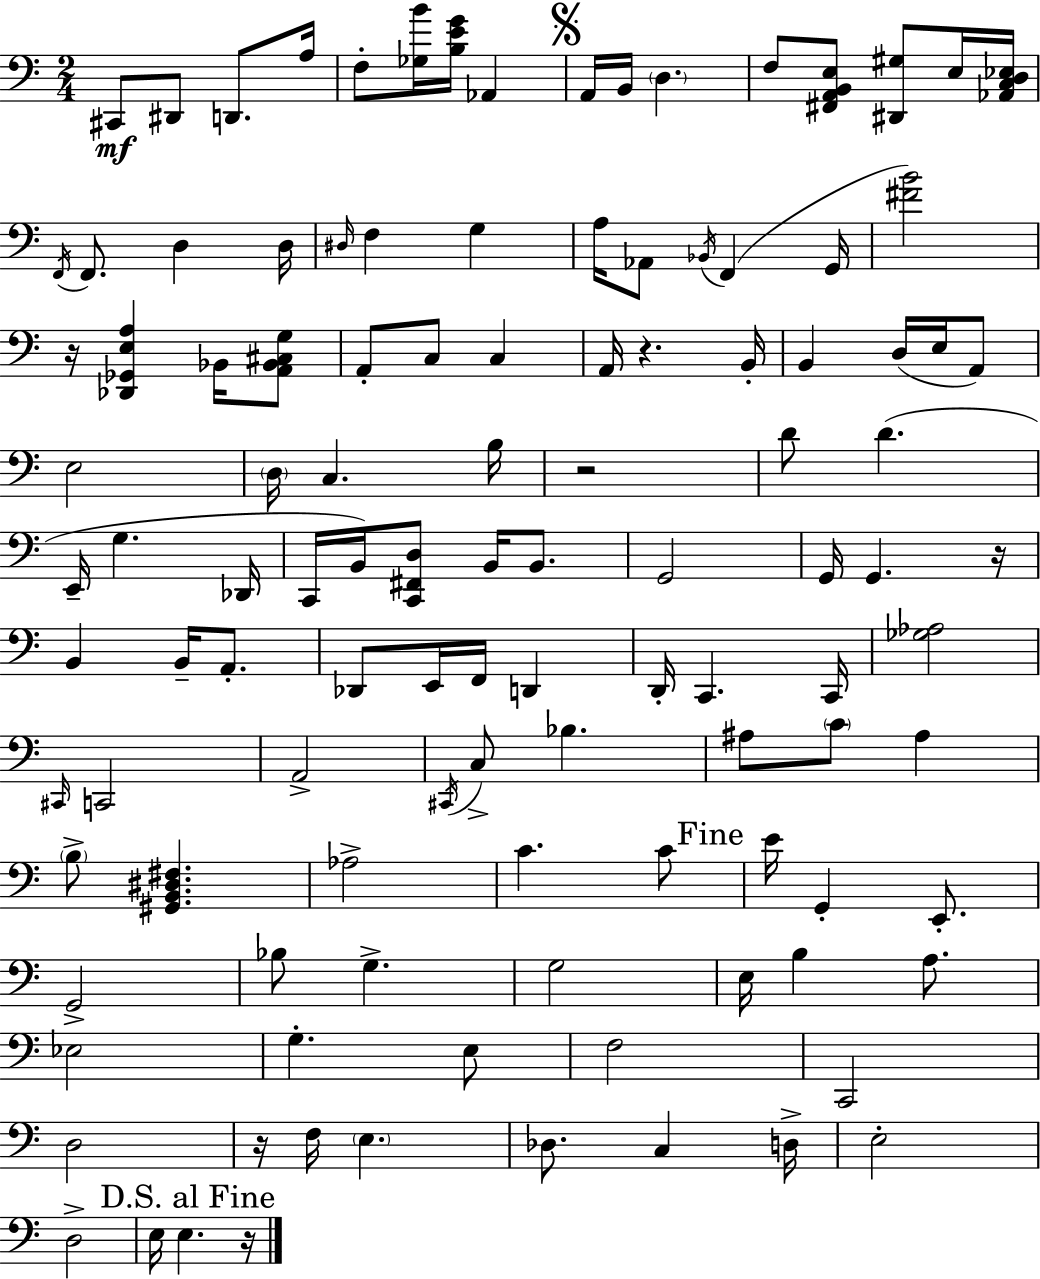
{
  \clef bass
  \numericTimeSignature
  \time 2/4
  \key c \major
  cis,8\mf dis,8 d,8. a16 | f8-. <ges b'>16 <b e' g'>16 aes,4 | \mark \markup { \musicglyph "scripts.segno" } a,16 b,16 \parenthesize d4. | f8 <fis, a, b, e>8 <dis, gis>8 e16 <aes, c d ees>16 | \break \acciaccatura { f,16 } f,8. d4 d16 | \grace { dis16 } f4 g4 | a16 aes,8 \acciaccatura { bes,16 }( f,4 g,16 | <fis' b'>2) | \break r16 <des, ges, e a>4 bes,16 <a, bes, cis g>8 | a,8-. c8 c4 | a,16 r4. b,16-. | b,4 d16( e16 a,8) | \break e2 | \parenthesize d16 c4. b16 | r2 | d'8 d'4.( | \break e,16-- g4. des,16 | c,16 b,16) <c, fis, d>8 b,16 b,8. | g,2 | g,16 g,4. r16 | \break b,4 b,16-- a,8.-. | des,8 e,16 f,16 d,4 | d,16-. c,4. c,16 | <ges aes>2 | \break \grace { cis,16 } c,2 | a,2-> | \acciaccatura { cis,16 } c8-> bes4. | ais8 \parenthesize c'8 ais4 | \break \parenthesize b8-> <gis, b, dis fis>4. | aes2-> | c'4. c'8 | \once \override Score.RehearsalMark.break-visibility = #begin-of-line-invisible \once \override Score.RehearsalMark.self-alignment-X = #RIGHT \mark "Fine" e'16 g,4-. e,8.-. | \break g,2-> | bes8 g4.-> | g2 | e16 b4 a8. | \break ees2 | g4.-. e8 | f2 | c,2 | \break d2 | r16 f16 \parenthesize e4. | des8. c4 d16-> | e2-. | \break d2-> | e16 e4. r16 | \once \override Score.RehearsalMark.break-visibility = #begin-of-line-invisible \once \override Score.RehearsalMark.self-alignment-X = #RIGHT \mark "D.S. al Fine" \bar "|."
}